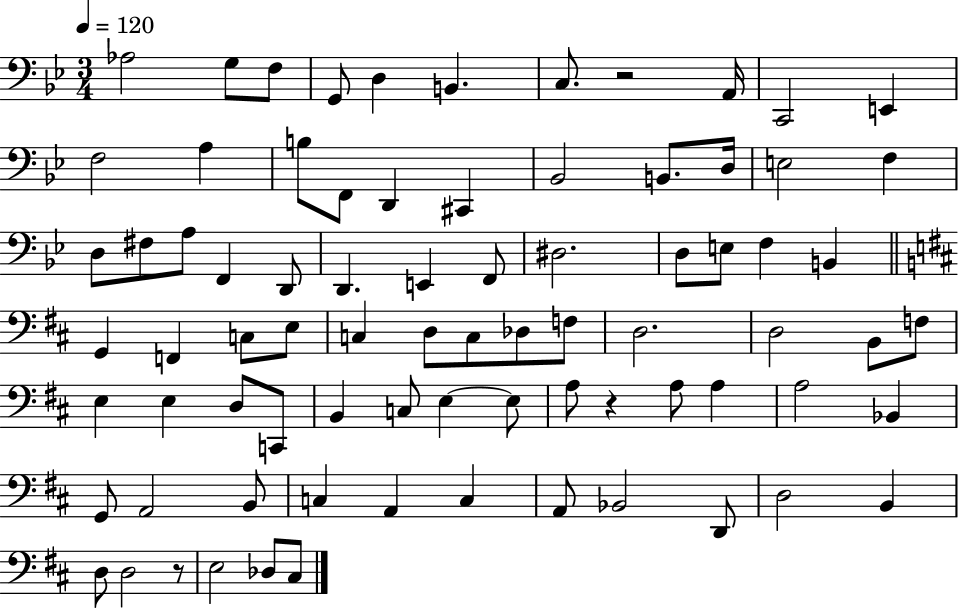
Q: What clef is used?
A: bass